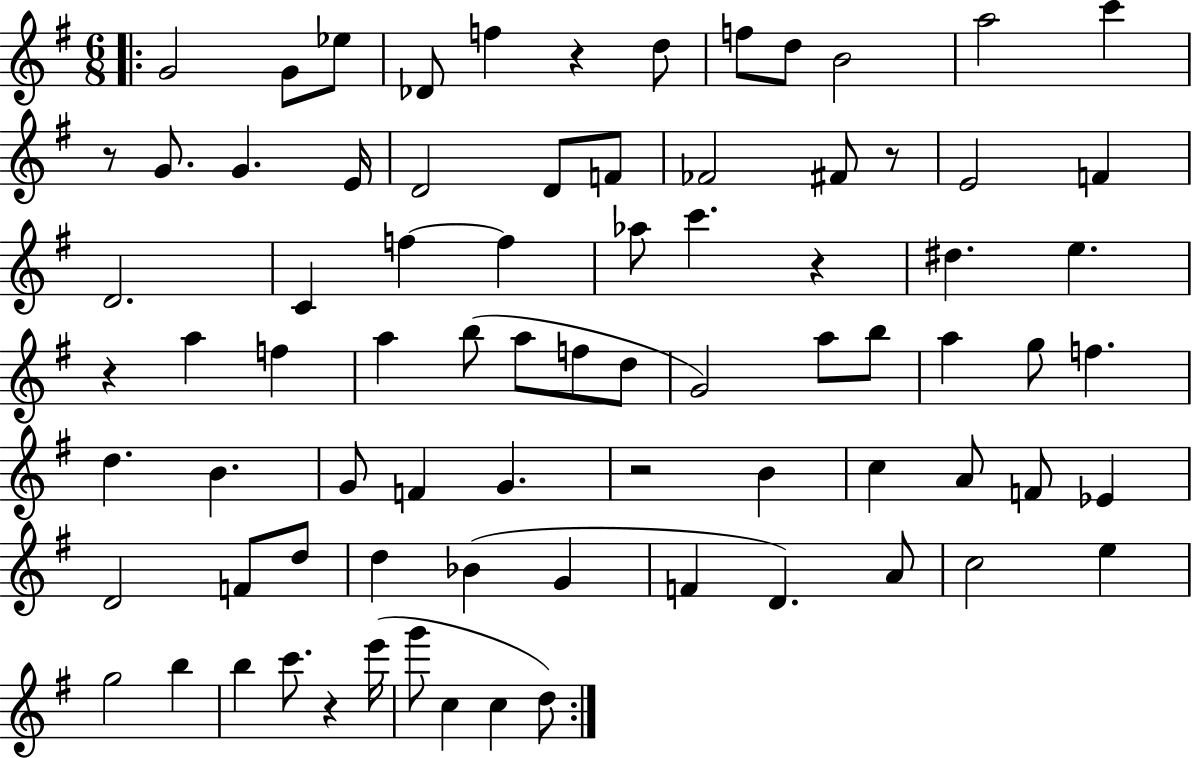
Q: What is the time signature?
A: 6/8